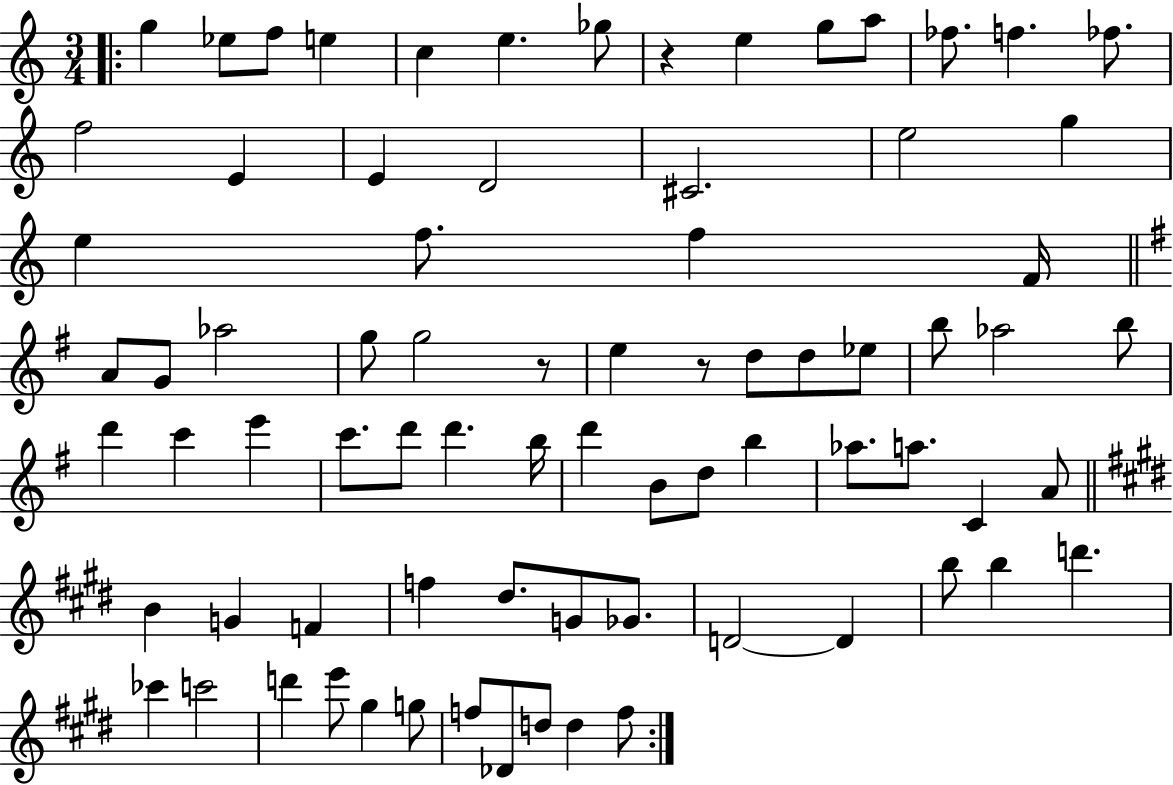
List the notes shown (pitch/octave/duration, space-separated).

G5/q Eb5/e F5/e E5/q C5/q E5/q. Gb5/e R/q E5/q G5/e A5/e Fb5/e. F5/q. Fb5/e. F5/h E4/q E4/q D4/h C#4/h. E5/h G5/q E5/q F5/e. F5/q F4/s A4/e G4/e Ab5/h G5/e G5/h R/e E5/q R/e D5/e D5/e Eb5/e B5/e Ab5/h B5/e D6/q C6/q E6/q C6/e. D6/e D6/q. B5/s D6/q B4/e D5/e B5/q Ab5/e. A5/e. C4/q A4/e B4/q G4/q F4/q F5/q D#5/e. G4/e Gb4/e. D4/h D4/q B5/e B5/q D6/q. Cb6/q C6/h D6/q E6/e G#5/q G5/e F5/e Db4/e D5/e D5/q F5/e